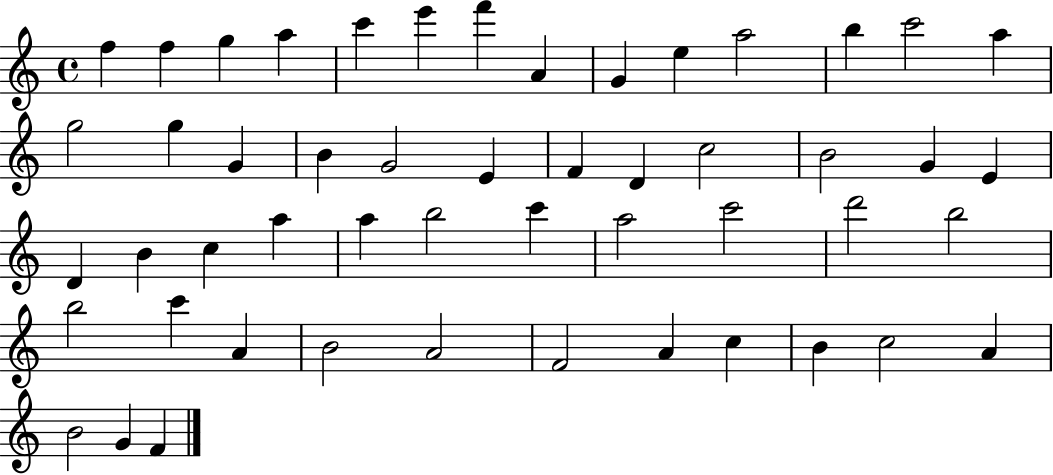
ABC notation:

X:1
T:
M:C
L:1/8
K:C
f2 f2 g2 a2 | c'2 e'2 f'2 A2 | G2 e2 a4 | b2 c'4 a2 |
g4 g2 G2 | B2 G4 E2 | F2 D2 c4 | B4 G2 E2 |
D2 B2 c2 a2 | a2 b4 c'2 | a4 c'4 | d'4 b4 |
b4 c'2 A2 | B4 A4 | F4 A2 c2 | B2 c4 A2 |
B4 G2 F2 |]